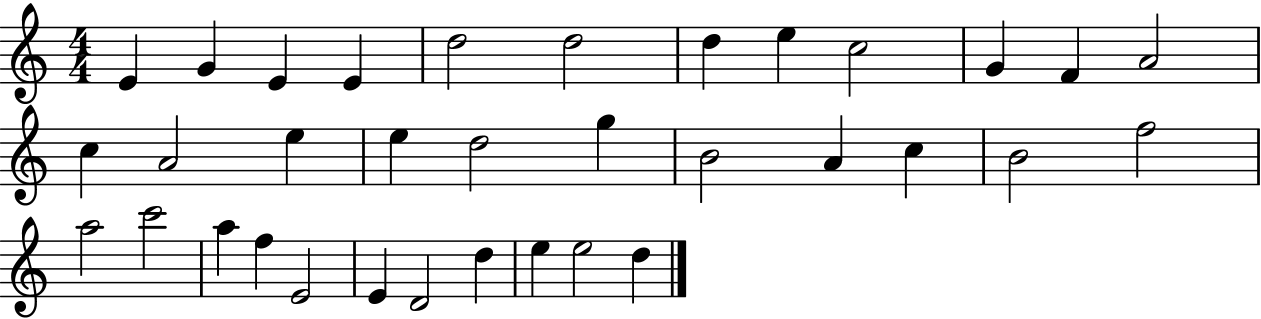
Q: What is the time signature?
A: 4/4